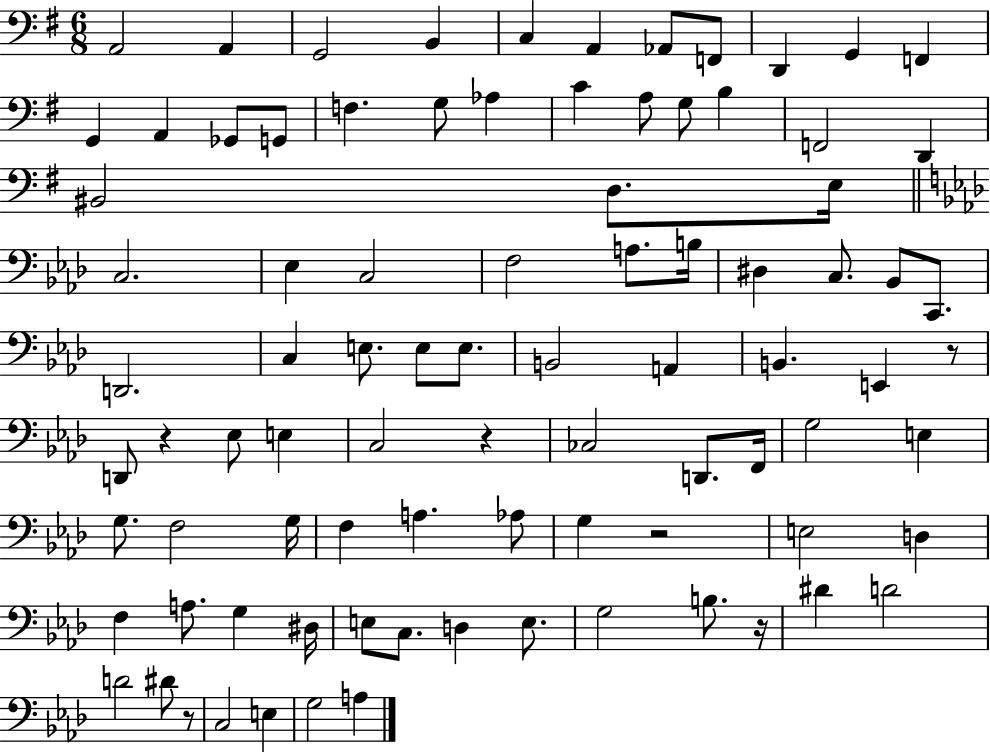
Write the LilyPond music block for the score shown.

{
  \clef bass
  \numericTimeSignature
  \time 6/8
  \key g \major
  a,2 a,4 | g,2 b,4 | c4 a,4 aes,8 f,8 | d,4 g,4 f,4 | \break g,4 a,4 ges,8 g,8 | f4. g8 aes4 | c'4 a8 g8 b4 | f,2 d,4 | \break bis,2 d8. e16 | \bar "||" \break \key aes \major c2. | ees4 c2 | f2 a8. b16 | dis4 c8. bes,8 c,8. | \break d,2. | c4 e8. e8 e8. | b,2 a,4 | b,4. e,4 r8 | \break d,8 r4 ees8 e4 | c2 r4 | ces2 d,8. f,16 | g2 e4 | \break g8. f2 g16 | f4 a4. aes8 | g4 r2 | e2 d4 | \break f4 a8. g4 dis16 | e8 c8. d4 e8. | g2 b8. r16 | dis'4 d'2 | \break d'2 dis'8 r8 | c2 e4 | g2 a4 | \bar "|."
}